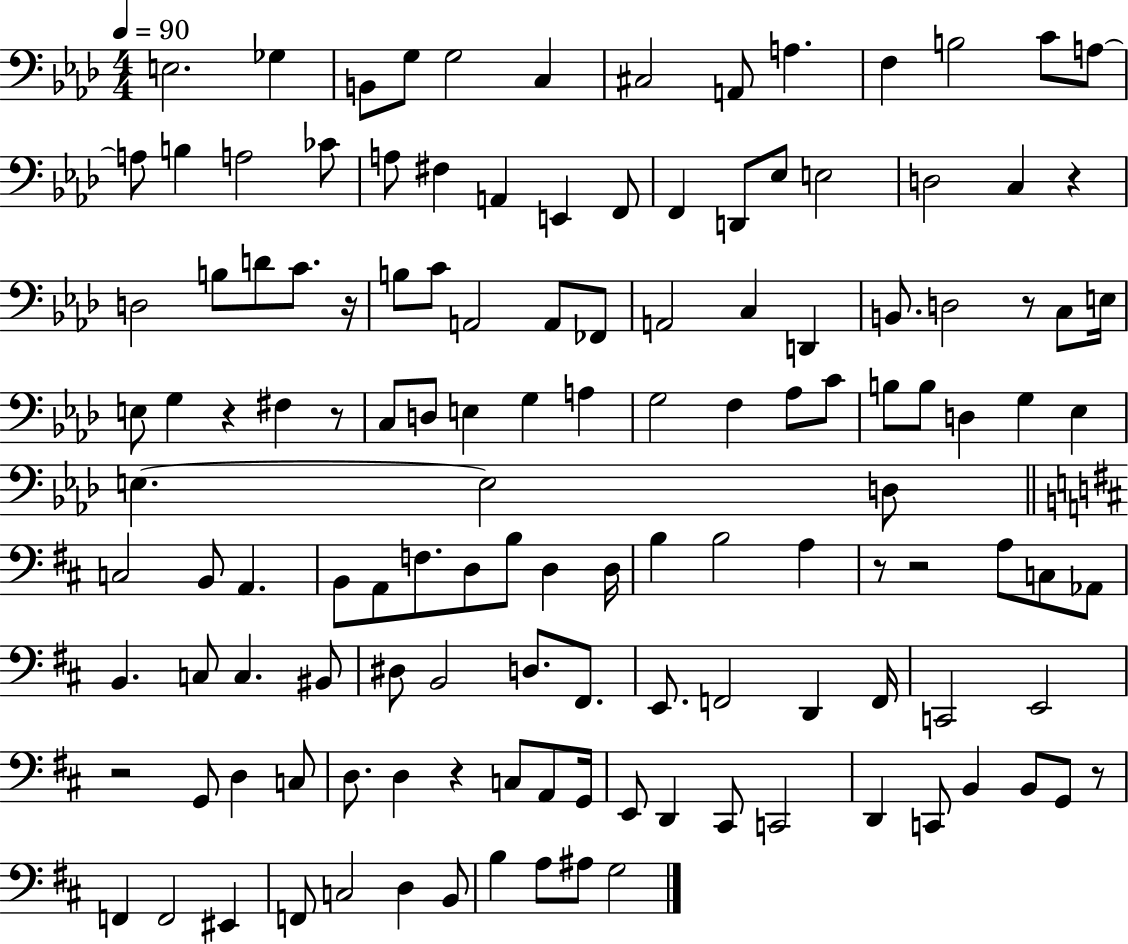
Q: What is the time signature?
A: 4/4